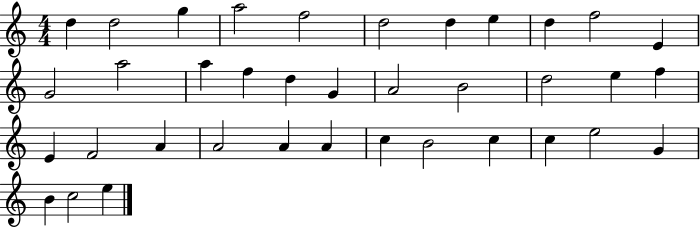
X:1
T:
M:4/4
L:1/8
K:C
d2 d4 g2 | a4 f4 | d4 d2 e2 | d2 f4 E2 |
G4 a4 | a2 f2 d2 G2 | A4 B4 | d4 e2 f2 |
E2 F4 A2 | A4 A2 A2 | c2 B4 c2 | c2 e4 G2 |
B2 c4 e2 |]